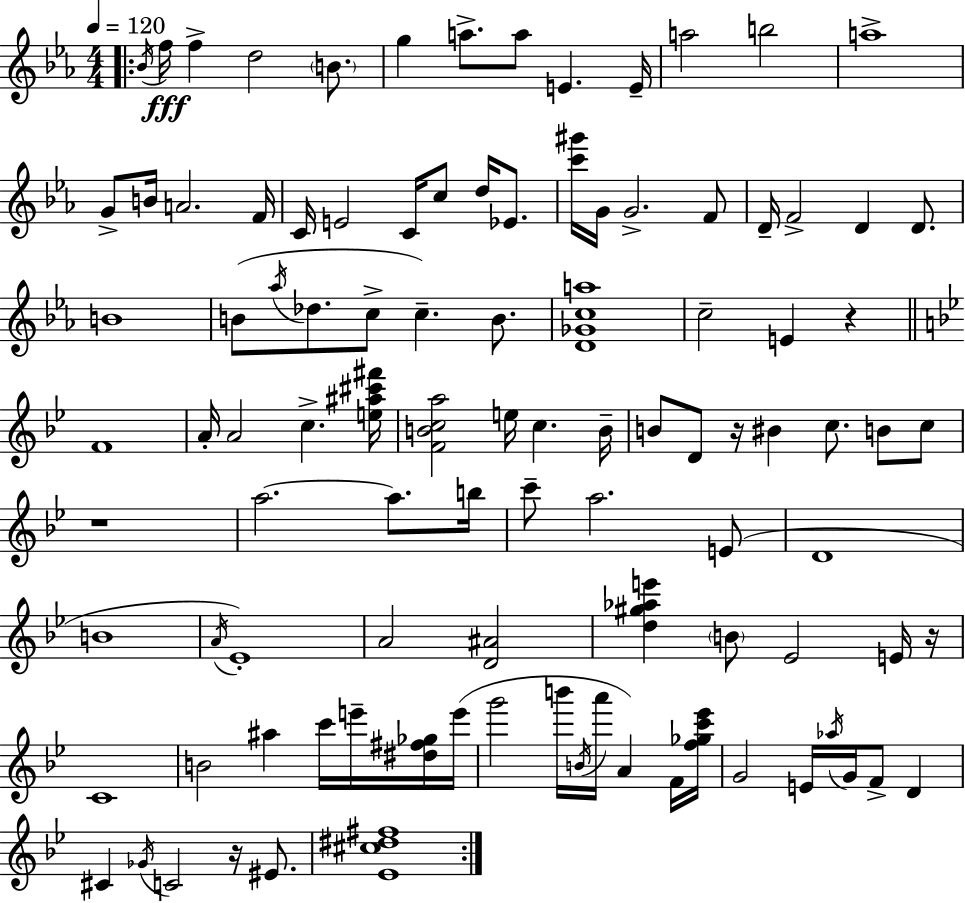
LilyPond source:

{
  \clef treble
  \numericTimeSignature
  \time 4/4
  \key c \minor
  \tempo 4 = 120
  \repeat volta 2 { \bar ".|:" \acciaccatura { bes'16 }\fff f''16 f''4-> d''2 \parenthesize b'8. | g''4 a''8.-> a''8 e'4. e'16-- | a''2 b''2 | a''1-> | \break g'8-> b'16 a'2. f'16 | c'16 e'2 c'16 c''8 d''16 ees'8. | <c''' gis'''>16 g'16 g'2.-> f'8 | d'16-- f'2-> d'4 d'8. | \break b'1 | b'8( \acciaccatura { aes''16 } des''8. c''8-> c''4.--) b'8. | <d' ges' c'' a''>1 | c''2-- e'4 r4 | \break \bar "||" \break \key bes \major f'1 | a'16-. a'2 c''4.-> <e'' ais'' cis''' fis'''>16 | <f' b' c'' a''>2 e''16 c''4. b'16-- | b'8 d'8 r16 bis'4 c''8. b'8 c''8 | \break r1 | a''2.~ a''8. b''16 | c'''8-- a''2. e'8( | d'1 | \break b'1 | \acciaccatura { a'16 }) ees'1-. | a'2 <d' ais'>2 | <d'' gis'' aes'' e'''>4 \parenthesize b'8 ees'2 e'16 r16 | \break c'1 | b'2 ais''4 c'''16 e'''16-- <dis'' fis'' ges''>16 e'''16( | g'''2 b'''16 \acciaccatura { b'16 } a'''16 a'4) f'16 <f'' ges'' c''' ees'''>16 | g'2 e'16 \acciaccatura { aes''16 } g'16 f'8-> d'4 | \break cis'4 \acciaccatura { ges'16 } c'2 r16 eis'8. | <ees' cis'' dis'' fis''>1 | }
}